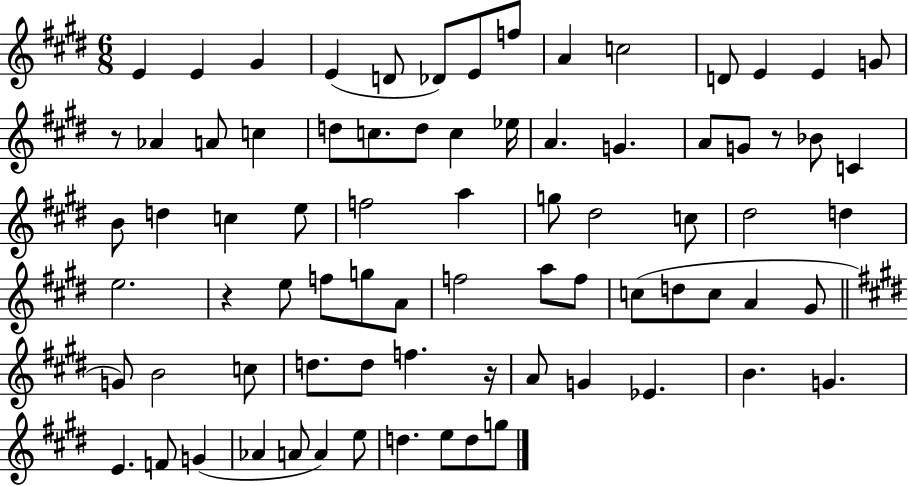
{
  \clef treble
  \numericTimeSignature
  \time 6/8
  \key e \major
  e'4 e'4 gis'4 | e'4( d'8 des'8) e'8 f''8 | a'4 c''2 | d'8 e'4 e'4 g'8 | \break r8 aes'4 a'8 c''4 | d''8 c''8. d''8 c''4 ees''16 | a'4. g'4. | a'8 g'8 r8 bes'8 c'4 | \break b'8 d''4 c''4 e''8 | f''2 a''4 | g''8 dis''2 c''8 | dis''2 d''4 | \break e''2. | r4 e''8 f''8 g''8 a'8 | f''2 a''8 f''8 | c''8( d''8 c''8 a'4 gis'8 | \break \bar "||" \break \key e \major g'8) b'2 c''8 | d''8. d''8 f''4. r16 | a'8 g'4 ees'4. | b'4. g'4. | \break e'4. f'8 g'4( | aes'4 a'8 a'4) e''8 | d''4. e''8 d''8 g''8 | \bar "|."
}